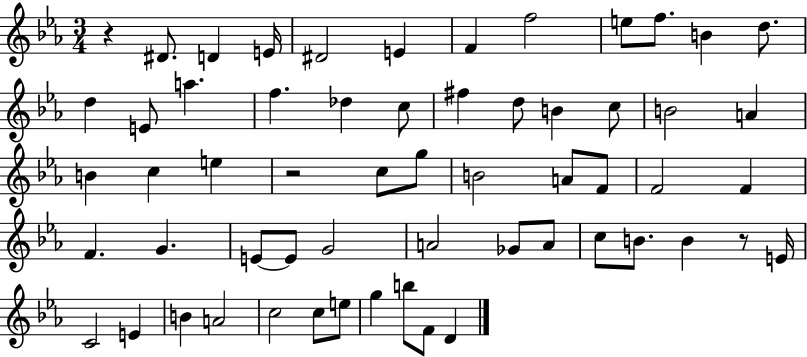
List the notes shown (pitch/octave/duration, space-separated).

R/q D#4/e. D4/q E4/s D#4/h E4/q F4/q F5/h E5/e F5/e. B4/q D5/e. D5/q E4/e A5/q. F5/q. Db5/q C5/e F#5/q D5/e B4/q C5/e B4/h A4/q B4/q C5/q E5/q R/h C5/e G5/e B4/h A4/e F4/e F4/h F4/q F4/q. G4/q. E4/e E4/e G4/h A4/h Gb4/e A4/e C5/e B4/e. B4/q R/e E4/s C4/h E4/q B4/q A4/h C5/h C5/e E5/e G5/q B5/e F4/e D4/q